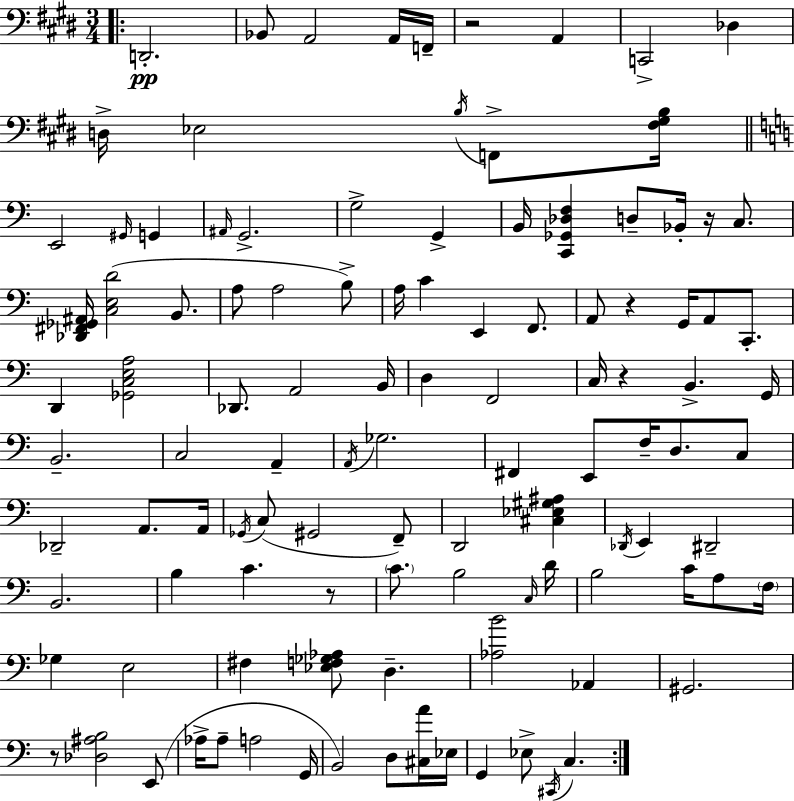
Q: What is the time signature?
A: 3/4